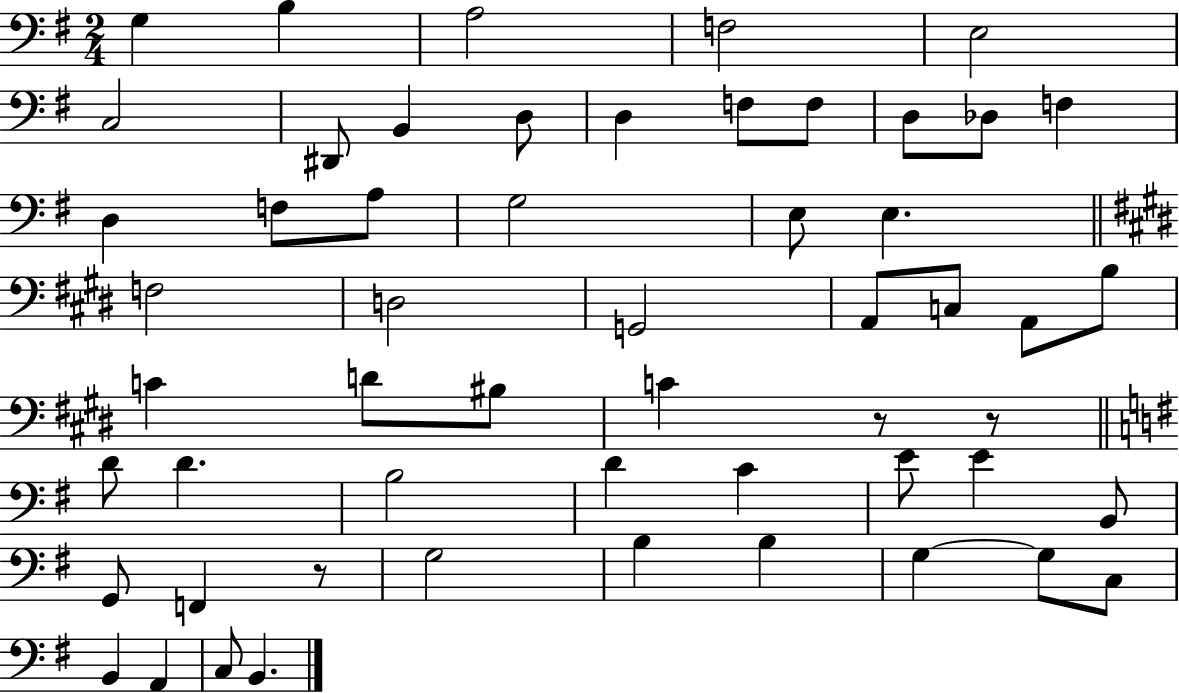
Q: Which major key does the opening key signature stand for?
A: G major